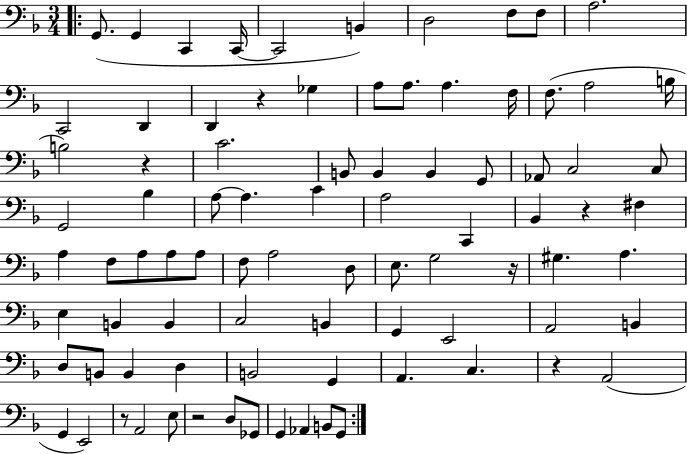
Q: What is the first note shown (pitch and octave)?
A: G2